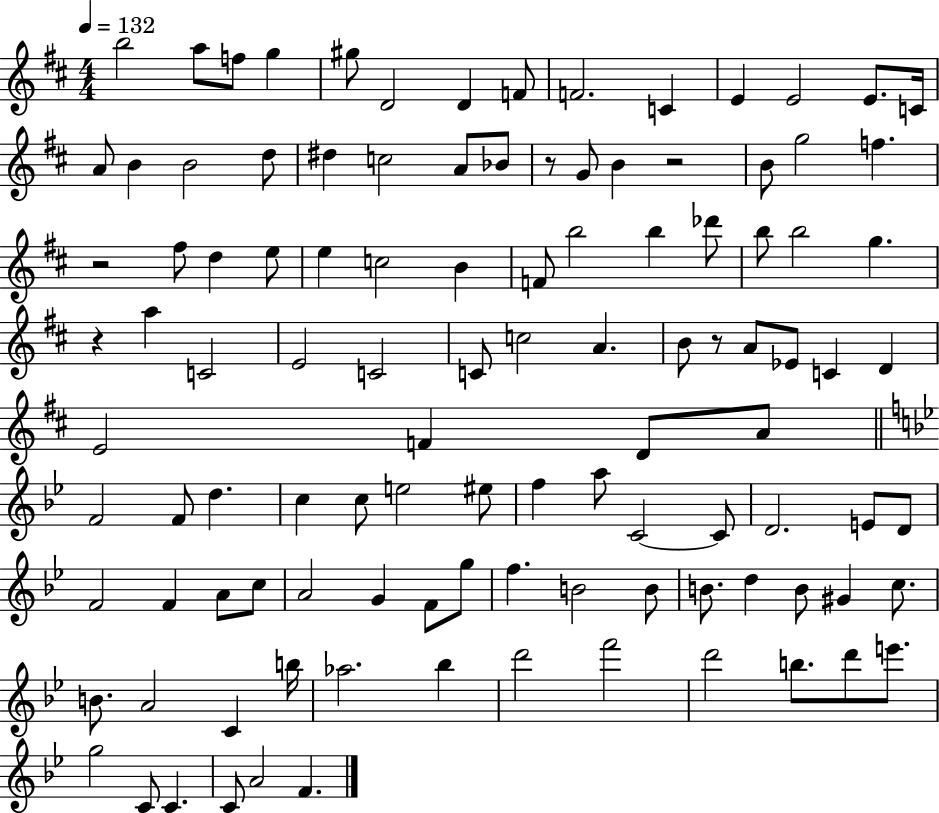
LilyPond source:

{
  \clef treble
  \numericTimeSignature
  \time 4/4
  \key d \major
  \tempo 4 = 132
  b''2 a''8 f''8 g''4 | gis''8 d'2 d'4 f'8 | f'2. c'4 | e'4 e'2 e'8. c'16 | \break a'8 b'4 b'2 d''8 | dis''4 c''2 a'8 bes'8 | r8 g'8 b'4 r2 | b'8 g''2 f''4. | \break r2 fis''8 d''4 e''8 | e''4 c''2 b'4 | f'8 b''2 b''4 des'''8 | b''8 b''2 g''4. | \break r4 a''4 c'2 | e'2 c'2 | c'8 c''2 a'4. | b'8 r8 a'8 ees'8 c'4 d'4 | \break e'2 f'4 d'8 a'8 | \bar "||" \break \key g \minor f'2 f'8 d''4. | c''4 c''8 e''2 eis''8 | f''4 a''8 c'2~ c'8 | d'2. e'8 d'8 | \break f'2 f'4 a'8 c''8 | a'2 g'4 f'8 g''8 | f''4. b'2 b'8 | b'8. d''4 b'8 gis'4 c''8. | \break b'8. a'2 c'4 b''16 | aes''2. bes''4 | d'''2 f'''2 | d'''2 b''8. d'''8 e'''8. | \break g''2 c'8 c'4. | c'8 a'2 f'4. | \bar "|."
}